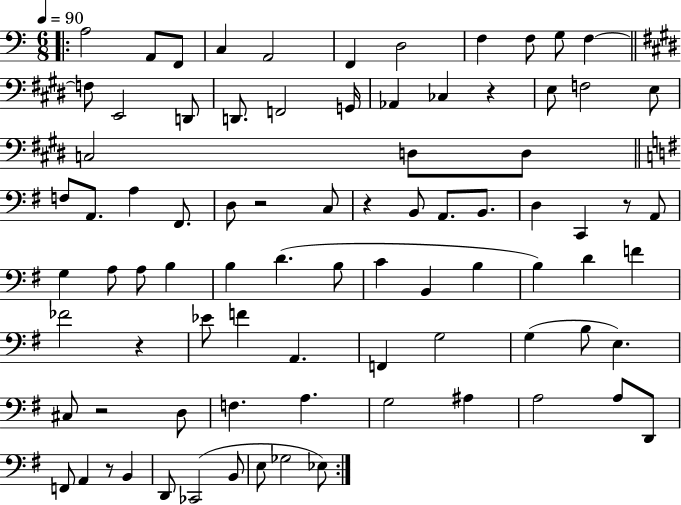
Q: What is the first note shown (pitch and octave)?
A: A3